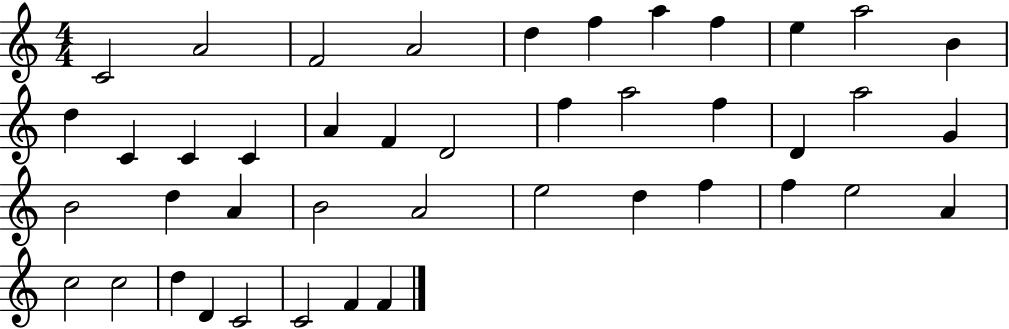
C4/h A4/h F4/h A4/h D5/q F5/q A5/q F5/q E5/q A5/h B4/q D5/q C4/q C4/q C4/q A4/q F4/q D4/h F5/q A5/h F5/q D4/q A5/h G4/q B4/h D5/q A4/q B4/h A4/h E5/h D5/q F5/q F5/q E5/h A4/q C5/h C5/h D5/q D4/q C4/h C4/h F4/q F4/q